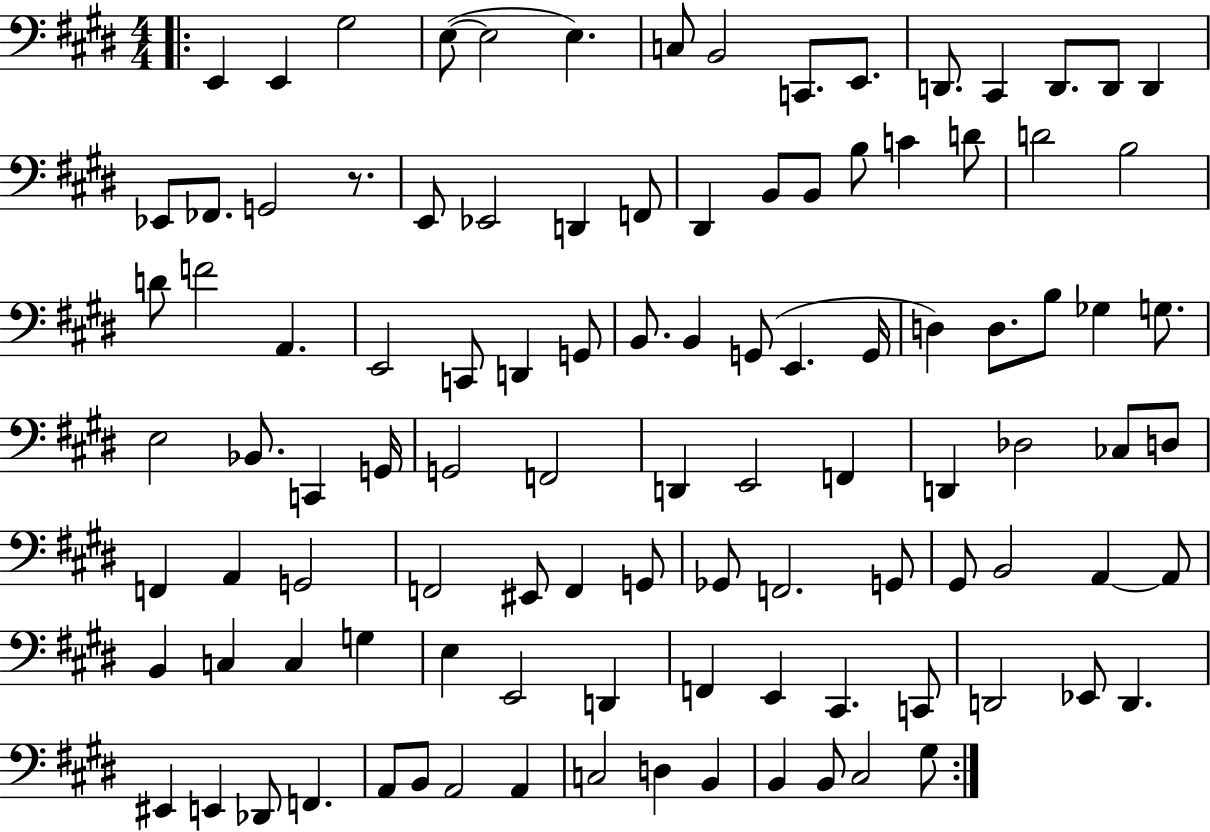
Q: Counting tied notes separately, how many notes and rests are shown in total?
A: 104